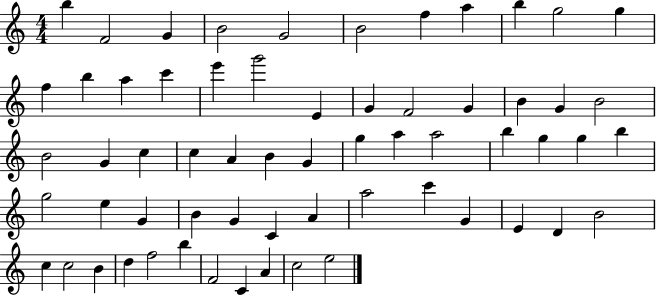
{
  \clef treble
  \numericTimeSignature
  \time 4/4
  \key c \major
  b''4 f'2 g'4 | b'2 g'2 | b'2 f''4 a''4 | b''4 g''2 g''4 | \break f''4 b''4 a''4 c'''4 | e'''4 g'''2 e'4 | g'4 f'2 g'4 | b'4 g'4 b'2 | \break b'2 g'4 c''4 | c''4 a'4 b'4 g'4 | g''4 a''4 a''2 | b''4 g''4 g''4 b''4 | \break g''2 e''4 g'4 | b'4 g'4 c'4 a'4 | a''2 c'''4 g'4 | e'4 d'4 b'2 | \break c''4 c''2 b'4 | d''4 f''2 b''4 | f'2 c'4 a'4 | c''2 e''2 | \break \bar "|."
}